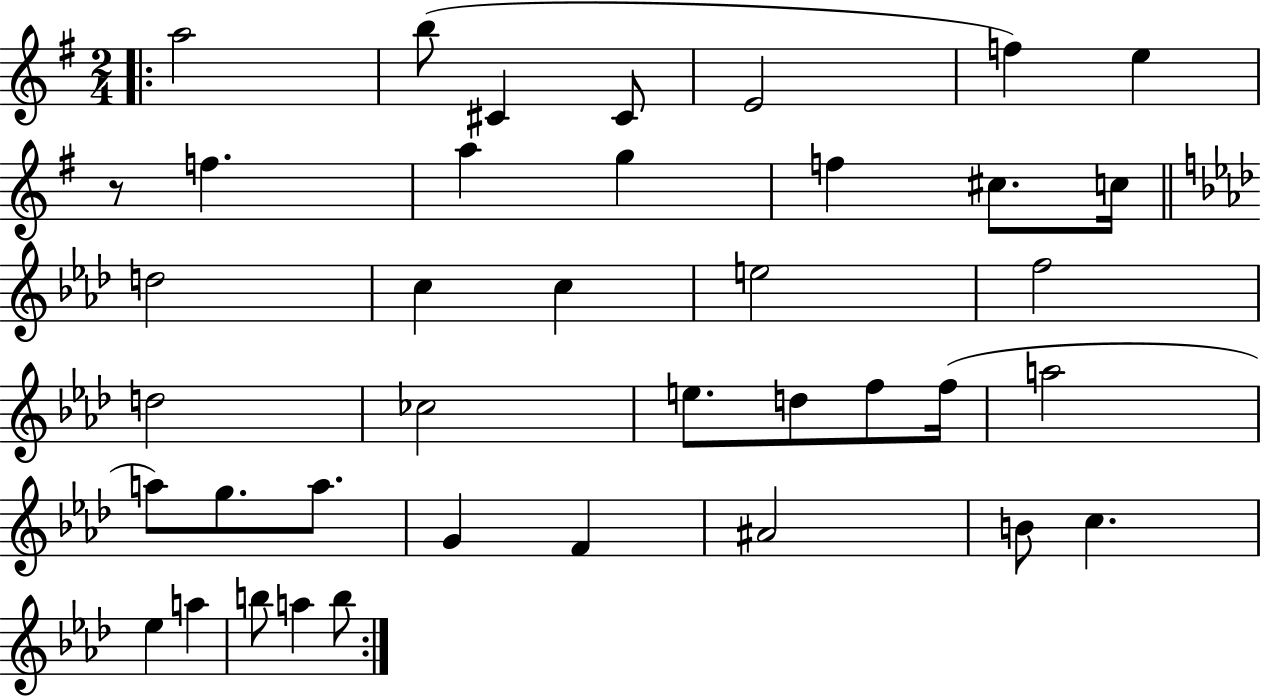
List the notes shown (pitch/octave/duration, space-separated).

A5/h B5/e C#4/q C#4/e E4/h F5/q E5/q R/e F5/q. A5/q G5/q F5/q C#5/e. C5/s D5/h C5/q C5/q E5/h F5/h D5/h Cb5/h E5/e. D5/e F5/e F5/s A5/h A5/e G5/e. A5/e. G4/q F4/q A#4/h B4/e C5/q. Eb5/q A5/q B5/e A5/q B5/e